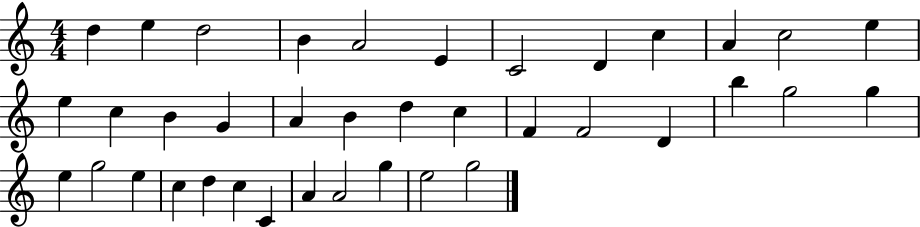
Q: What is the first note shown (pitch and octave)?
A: D5